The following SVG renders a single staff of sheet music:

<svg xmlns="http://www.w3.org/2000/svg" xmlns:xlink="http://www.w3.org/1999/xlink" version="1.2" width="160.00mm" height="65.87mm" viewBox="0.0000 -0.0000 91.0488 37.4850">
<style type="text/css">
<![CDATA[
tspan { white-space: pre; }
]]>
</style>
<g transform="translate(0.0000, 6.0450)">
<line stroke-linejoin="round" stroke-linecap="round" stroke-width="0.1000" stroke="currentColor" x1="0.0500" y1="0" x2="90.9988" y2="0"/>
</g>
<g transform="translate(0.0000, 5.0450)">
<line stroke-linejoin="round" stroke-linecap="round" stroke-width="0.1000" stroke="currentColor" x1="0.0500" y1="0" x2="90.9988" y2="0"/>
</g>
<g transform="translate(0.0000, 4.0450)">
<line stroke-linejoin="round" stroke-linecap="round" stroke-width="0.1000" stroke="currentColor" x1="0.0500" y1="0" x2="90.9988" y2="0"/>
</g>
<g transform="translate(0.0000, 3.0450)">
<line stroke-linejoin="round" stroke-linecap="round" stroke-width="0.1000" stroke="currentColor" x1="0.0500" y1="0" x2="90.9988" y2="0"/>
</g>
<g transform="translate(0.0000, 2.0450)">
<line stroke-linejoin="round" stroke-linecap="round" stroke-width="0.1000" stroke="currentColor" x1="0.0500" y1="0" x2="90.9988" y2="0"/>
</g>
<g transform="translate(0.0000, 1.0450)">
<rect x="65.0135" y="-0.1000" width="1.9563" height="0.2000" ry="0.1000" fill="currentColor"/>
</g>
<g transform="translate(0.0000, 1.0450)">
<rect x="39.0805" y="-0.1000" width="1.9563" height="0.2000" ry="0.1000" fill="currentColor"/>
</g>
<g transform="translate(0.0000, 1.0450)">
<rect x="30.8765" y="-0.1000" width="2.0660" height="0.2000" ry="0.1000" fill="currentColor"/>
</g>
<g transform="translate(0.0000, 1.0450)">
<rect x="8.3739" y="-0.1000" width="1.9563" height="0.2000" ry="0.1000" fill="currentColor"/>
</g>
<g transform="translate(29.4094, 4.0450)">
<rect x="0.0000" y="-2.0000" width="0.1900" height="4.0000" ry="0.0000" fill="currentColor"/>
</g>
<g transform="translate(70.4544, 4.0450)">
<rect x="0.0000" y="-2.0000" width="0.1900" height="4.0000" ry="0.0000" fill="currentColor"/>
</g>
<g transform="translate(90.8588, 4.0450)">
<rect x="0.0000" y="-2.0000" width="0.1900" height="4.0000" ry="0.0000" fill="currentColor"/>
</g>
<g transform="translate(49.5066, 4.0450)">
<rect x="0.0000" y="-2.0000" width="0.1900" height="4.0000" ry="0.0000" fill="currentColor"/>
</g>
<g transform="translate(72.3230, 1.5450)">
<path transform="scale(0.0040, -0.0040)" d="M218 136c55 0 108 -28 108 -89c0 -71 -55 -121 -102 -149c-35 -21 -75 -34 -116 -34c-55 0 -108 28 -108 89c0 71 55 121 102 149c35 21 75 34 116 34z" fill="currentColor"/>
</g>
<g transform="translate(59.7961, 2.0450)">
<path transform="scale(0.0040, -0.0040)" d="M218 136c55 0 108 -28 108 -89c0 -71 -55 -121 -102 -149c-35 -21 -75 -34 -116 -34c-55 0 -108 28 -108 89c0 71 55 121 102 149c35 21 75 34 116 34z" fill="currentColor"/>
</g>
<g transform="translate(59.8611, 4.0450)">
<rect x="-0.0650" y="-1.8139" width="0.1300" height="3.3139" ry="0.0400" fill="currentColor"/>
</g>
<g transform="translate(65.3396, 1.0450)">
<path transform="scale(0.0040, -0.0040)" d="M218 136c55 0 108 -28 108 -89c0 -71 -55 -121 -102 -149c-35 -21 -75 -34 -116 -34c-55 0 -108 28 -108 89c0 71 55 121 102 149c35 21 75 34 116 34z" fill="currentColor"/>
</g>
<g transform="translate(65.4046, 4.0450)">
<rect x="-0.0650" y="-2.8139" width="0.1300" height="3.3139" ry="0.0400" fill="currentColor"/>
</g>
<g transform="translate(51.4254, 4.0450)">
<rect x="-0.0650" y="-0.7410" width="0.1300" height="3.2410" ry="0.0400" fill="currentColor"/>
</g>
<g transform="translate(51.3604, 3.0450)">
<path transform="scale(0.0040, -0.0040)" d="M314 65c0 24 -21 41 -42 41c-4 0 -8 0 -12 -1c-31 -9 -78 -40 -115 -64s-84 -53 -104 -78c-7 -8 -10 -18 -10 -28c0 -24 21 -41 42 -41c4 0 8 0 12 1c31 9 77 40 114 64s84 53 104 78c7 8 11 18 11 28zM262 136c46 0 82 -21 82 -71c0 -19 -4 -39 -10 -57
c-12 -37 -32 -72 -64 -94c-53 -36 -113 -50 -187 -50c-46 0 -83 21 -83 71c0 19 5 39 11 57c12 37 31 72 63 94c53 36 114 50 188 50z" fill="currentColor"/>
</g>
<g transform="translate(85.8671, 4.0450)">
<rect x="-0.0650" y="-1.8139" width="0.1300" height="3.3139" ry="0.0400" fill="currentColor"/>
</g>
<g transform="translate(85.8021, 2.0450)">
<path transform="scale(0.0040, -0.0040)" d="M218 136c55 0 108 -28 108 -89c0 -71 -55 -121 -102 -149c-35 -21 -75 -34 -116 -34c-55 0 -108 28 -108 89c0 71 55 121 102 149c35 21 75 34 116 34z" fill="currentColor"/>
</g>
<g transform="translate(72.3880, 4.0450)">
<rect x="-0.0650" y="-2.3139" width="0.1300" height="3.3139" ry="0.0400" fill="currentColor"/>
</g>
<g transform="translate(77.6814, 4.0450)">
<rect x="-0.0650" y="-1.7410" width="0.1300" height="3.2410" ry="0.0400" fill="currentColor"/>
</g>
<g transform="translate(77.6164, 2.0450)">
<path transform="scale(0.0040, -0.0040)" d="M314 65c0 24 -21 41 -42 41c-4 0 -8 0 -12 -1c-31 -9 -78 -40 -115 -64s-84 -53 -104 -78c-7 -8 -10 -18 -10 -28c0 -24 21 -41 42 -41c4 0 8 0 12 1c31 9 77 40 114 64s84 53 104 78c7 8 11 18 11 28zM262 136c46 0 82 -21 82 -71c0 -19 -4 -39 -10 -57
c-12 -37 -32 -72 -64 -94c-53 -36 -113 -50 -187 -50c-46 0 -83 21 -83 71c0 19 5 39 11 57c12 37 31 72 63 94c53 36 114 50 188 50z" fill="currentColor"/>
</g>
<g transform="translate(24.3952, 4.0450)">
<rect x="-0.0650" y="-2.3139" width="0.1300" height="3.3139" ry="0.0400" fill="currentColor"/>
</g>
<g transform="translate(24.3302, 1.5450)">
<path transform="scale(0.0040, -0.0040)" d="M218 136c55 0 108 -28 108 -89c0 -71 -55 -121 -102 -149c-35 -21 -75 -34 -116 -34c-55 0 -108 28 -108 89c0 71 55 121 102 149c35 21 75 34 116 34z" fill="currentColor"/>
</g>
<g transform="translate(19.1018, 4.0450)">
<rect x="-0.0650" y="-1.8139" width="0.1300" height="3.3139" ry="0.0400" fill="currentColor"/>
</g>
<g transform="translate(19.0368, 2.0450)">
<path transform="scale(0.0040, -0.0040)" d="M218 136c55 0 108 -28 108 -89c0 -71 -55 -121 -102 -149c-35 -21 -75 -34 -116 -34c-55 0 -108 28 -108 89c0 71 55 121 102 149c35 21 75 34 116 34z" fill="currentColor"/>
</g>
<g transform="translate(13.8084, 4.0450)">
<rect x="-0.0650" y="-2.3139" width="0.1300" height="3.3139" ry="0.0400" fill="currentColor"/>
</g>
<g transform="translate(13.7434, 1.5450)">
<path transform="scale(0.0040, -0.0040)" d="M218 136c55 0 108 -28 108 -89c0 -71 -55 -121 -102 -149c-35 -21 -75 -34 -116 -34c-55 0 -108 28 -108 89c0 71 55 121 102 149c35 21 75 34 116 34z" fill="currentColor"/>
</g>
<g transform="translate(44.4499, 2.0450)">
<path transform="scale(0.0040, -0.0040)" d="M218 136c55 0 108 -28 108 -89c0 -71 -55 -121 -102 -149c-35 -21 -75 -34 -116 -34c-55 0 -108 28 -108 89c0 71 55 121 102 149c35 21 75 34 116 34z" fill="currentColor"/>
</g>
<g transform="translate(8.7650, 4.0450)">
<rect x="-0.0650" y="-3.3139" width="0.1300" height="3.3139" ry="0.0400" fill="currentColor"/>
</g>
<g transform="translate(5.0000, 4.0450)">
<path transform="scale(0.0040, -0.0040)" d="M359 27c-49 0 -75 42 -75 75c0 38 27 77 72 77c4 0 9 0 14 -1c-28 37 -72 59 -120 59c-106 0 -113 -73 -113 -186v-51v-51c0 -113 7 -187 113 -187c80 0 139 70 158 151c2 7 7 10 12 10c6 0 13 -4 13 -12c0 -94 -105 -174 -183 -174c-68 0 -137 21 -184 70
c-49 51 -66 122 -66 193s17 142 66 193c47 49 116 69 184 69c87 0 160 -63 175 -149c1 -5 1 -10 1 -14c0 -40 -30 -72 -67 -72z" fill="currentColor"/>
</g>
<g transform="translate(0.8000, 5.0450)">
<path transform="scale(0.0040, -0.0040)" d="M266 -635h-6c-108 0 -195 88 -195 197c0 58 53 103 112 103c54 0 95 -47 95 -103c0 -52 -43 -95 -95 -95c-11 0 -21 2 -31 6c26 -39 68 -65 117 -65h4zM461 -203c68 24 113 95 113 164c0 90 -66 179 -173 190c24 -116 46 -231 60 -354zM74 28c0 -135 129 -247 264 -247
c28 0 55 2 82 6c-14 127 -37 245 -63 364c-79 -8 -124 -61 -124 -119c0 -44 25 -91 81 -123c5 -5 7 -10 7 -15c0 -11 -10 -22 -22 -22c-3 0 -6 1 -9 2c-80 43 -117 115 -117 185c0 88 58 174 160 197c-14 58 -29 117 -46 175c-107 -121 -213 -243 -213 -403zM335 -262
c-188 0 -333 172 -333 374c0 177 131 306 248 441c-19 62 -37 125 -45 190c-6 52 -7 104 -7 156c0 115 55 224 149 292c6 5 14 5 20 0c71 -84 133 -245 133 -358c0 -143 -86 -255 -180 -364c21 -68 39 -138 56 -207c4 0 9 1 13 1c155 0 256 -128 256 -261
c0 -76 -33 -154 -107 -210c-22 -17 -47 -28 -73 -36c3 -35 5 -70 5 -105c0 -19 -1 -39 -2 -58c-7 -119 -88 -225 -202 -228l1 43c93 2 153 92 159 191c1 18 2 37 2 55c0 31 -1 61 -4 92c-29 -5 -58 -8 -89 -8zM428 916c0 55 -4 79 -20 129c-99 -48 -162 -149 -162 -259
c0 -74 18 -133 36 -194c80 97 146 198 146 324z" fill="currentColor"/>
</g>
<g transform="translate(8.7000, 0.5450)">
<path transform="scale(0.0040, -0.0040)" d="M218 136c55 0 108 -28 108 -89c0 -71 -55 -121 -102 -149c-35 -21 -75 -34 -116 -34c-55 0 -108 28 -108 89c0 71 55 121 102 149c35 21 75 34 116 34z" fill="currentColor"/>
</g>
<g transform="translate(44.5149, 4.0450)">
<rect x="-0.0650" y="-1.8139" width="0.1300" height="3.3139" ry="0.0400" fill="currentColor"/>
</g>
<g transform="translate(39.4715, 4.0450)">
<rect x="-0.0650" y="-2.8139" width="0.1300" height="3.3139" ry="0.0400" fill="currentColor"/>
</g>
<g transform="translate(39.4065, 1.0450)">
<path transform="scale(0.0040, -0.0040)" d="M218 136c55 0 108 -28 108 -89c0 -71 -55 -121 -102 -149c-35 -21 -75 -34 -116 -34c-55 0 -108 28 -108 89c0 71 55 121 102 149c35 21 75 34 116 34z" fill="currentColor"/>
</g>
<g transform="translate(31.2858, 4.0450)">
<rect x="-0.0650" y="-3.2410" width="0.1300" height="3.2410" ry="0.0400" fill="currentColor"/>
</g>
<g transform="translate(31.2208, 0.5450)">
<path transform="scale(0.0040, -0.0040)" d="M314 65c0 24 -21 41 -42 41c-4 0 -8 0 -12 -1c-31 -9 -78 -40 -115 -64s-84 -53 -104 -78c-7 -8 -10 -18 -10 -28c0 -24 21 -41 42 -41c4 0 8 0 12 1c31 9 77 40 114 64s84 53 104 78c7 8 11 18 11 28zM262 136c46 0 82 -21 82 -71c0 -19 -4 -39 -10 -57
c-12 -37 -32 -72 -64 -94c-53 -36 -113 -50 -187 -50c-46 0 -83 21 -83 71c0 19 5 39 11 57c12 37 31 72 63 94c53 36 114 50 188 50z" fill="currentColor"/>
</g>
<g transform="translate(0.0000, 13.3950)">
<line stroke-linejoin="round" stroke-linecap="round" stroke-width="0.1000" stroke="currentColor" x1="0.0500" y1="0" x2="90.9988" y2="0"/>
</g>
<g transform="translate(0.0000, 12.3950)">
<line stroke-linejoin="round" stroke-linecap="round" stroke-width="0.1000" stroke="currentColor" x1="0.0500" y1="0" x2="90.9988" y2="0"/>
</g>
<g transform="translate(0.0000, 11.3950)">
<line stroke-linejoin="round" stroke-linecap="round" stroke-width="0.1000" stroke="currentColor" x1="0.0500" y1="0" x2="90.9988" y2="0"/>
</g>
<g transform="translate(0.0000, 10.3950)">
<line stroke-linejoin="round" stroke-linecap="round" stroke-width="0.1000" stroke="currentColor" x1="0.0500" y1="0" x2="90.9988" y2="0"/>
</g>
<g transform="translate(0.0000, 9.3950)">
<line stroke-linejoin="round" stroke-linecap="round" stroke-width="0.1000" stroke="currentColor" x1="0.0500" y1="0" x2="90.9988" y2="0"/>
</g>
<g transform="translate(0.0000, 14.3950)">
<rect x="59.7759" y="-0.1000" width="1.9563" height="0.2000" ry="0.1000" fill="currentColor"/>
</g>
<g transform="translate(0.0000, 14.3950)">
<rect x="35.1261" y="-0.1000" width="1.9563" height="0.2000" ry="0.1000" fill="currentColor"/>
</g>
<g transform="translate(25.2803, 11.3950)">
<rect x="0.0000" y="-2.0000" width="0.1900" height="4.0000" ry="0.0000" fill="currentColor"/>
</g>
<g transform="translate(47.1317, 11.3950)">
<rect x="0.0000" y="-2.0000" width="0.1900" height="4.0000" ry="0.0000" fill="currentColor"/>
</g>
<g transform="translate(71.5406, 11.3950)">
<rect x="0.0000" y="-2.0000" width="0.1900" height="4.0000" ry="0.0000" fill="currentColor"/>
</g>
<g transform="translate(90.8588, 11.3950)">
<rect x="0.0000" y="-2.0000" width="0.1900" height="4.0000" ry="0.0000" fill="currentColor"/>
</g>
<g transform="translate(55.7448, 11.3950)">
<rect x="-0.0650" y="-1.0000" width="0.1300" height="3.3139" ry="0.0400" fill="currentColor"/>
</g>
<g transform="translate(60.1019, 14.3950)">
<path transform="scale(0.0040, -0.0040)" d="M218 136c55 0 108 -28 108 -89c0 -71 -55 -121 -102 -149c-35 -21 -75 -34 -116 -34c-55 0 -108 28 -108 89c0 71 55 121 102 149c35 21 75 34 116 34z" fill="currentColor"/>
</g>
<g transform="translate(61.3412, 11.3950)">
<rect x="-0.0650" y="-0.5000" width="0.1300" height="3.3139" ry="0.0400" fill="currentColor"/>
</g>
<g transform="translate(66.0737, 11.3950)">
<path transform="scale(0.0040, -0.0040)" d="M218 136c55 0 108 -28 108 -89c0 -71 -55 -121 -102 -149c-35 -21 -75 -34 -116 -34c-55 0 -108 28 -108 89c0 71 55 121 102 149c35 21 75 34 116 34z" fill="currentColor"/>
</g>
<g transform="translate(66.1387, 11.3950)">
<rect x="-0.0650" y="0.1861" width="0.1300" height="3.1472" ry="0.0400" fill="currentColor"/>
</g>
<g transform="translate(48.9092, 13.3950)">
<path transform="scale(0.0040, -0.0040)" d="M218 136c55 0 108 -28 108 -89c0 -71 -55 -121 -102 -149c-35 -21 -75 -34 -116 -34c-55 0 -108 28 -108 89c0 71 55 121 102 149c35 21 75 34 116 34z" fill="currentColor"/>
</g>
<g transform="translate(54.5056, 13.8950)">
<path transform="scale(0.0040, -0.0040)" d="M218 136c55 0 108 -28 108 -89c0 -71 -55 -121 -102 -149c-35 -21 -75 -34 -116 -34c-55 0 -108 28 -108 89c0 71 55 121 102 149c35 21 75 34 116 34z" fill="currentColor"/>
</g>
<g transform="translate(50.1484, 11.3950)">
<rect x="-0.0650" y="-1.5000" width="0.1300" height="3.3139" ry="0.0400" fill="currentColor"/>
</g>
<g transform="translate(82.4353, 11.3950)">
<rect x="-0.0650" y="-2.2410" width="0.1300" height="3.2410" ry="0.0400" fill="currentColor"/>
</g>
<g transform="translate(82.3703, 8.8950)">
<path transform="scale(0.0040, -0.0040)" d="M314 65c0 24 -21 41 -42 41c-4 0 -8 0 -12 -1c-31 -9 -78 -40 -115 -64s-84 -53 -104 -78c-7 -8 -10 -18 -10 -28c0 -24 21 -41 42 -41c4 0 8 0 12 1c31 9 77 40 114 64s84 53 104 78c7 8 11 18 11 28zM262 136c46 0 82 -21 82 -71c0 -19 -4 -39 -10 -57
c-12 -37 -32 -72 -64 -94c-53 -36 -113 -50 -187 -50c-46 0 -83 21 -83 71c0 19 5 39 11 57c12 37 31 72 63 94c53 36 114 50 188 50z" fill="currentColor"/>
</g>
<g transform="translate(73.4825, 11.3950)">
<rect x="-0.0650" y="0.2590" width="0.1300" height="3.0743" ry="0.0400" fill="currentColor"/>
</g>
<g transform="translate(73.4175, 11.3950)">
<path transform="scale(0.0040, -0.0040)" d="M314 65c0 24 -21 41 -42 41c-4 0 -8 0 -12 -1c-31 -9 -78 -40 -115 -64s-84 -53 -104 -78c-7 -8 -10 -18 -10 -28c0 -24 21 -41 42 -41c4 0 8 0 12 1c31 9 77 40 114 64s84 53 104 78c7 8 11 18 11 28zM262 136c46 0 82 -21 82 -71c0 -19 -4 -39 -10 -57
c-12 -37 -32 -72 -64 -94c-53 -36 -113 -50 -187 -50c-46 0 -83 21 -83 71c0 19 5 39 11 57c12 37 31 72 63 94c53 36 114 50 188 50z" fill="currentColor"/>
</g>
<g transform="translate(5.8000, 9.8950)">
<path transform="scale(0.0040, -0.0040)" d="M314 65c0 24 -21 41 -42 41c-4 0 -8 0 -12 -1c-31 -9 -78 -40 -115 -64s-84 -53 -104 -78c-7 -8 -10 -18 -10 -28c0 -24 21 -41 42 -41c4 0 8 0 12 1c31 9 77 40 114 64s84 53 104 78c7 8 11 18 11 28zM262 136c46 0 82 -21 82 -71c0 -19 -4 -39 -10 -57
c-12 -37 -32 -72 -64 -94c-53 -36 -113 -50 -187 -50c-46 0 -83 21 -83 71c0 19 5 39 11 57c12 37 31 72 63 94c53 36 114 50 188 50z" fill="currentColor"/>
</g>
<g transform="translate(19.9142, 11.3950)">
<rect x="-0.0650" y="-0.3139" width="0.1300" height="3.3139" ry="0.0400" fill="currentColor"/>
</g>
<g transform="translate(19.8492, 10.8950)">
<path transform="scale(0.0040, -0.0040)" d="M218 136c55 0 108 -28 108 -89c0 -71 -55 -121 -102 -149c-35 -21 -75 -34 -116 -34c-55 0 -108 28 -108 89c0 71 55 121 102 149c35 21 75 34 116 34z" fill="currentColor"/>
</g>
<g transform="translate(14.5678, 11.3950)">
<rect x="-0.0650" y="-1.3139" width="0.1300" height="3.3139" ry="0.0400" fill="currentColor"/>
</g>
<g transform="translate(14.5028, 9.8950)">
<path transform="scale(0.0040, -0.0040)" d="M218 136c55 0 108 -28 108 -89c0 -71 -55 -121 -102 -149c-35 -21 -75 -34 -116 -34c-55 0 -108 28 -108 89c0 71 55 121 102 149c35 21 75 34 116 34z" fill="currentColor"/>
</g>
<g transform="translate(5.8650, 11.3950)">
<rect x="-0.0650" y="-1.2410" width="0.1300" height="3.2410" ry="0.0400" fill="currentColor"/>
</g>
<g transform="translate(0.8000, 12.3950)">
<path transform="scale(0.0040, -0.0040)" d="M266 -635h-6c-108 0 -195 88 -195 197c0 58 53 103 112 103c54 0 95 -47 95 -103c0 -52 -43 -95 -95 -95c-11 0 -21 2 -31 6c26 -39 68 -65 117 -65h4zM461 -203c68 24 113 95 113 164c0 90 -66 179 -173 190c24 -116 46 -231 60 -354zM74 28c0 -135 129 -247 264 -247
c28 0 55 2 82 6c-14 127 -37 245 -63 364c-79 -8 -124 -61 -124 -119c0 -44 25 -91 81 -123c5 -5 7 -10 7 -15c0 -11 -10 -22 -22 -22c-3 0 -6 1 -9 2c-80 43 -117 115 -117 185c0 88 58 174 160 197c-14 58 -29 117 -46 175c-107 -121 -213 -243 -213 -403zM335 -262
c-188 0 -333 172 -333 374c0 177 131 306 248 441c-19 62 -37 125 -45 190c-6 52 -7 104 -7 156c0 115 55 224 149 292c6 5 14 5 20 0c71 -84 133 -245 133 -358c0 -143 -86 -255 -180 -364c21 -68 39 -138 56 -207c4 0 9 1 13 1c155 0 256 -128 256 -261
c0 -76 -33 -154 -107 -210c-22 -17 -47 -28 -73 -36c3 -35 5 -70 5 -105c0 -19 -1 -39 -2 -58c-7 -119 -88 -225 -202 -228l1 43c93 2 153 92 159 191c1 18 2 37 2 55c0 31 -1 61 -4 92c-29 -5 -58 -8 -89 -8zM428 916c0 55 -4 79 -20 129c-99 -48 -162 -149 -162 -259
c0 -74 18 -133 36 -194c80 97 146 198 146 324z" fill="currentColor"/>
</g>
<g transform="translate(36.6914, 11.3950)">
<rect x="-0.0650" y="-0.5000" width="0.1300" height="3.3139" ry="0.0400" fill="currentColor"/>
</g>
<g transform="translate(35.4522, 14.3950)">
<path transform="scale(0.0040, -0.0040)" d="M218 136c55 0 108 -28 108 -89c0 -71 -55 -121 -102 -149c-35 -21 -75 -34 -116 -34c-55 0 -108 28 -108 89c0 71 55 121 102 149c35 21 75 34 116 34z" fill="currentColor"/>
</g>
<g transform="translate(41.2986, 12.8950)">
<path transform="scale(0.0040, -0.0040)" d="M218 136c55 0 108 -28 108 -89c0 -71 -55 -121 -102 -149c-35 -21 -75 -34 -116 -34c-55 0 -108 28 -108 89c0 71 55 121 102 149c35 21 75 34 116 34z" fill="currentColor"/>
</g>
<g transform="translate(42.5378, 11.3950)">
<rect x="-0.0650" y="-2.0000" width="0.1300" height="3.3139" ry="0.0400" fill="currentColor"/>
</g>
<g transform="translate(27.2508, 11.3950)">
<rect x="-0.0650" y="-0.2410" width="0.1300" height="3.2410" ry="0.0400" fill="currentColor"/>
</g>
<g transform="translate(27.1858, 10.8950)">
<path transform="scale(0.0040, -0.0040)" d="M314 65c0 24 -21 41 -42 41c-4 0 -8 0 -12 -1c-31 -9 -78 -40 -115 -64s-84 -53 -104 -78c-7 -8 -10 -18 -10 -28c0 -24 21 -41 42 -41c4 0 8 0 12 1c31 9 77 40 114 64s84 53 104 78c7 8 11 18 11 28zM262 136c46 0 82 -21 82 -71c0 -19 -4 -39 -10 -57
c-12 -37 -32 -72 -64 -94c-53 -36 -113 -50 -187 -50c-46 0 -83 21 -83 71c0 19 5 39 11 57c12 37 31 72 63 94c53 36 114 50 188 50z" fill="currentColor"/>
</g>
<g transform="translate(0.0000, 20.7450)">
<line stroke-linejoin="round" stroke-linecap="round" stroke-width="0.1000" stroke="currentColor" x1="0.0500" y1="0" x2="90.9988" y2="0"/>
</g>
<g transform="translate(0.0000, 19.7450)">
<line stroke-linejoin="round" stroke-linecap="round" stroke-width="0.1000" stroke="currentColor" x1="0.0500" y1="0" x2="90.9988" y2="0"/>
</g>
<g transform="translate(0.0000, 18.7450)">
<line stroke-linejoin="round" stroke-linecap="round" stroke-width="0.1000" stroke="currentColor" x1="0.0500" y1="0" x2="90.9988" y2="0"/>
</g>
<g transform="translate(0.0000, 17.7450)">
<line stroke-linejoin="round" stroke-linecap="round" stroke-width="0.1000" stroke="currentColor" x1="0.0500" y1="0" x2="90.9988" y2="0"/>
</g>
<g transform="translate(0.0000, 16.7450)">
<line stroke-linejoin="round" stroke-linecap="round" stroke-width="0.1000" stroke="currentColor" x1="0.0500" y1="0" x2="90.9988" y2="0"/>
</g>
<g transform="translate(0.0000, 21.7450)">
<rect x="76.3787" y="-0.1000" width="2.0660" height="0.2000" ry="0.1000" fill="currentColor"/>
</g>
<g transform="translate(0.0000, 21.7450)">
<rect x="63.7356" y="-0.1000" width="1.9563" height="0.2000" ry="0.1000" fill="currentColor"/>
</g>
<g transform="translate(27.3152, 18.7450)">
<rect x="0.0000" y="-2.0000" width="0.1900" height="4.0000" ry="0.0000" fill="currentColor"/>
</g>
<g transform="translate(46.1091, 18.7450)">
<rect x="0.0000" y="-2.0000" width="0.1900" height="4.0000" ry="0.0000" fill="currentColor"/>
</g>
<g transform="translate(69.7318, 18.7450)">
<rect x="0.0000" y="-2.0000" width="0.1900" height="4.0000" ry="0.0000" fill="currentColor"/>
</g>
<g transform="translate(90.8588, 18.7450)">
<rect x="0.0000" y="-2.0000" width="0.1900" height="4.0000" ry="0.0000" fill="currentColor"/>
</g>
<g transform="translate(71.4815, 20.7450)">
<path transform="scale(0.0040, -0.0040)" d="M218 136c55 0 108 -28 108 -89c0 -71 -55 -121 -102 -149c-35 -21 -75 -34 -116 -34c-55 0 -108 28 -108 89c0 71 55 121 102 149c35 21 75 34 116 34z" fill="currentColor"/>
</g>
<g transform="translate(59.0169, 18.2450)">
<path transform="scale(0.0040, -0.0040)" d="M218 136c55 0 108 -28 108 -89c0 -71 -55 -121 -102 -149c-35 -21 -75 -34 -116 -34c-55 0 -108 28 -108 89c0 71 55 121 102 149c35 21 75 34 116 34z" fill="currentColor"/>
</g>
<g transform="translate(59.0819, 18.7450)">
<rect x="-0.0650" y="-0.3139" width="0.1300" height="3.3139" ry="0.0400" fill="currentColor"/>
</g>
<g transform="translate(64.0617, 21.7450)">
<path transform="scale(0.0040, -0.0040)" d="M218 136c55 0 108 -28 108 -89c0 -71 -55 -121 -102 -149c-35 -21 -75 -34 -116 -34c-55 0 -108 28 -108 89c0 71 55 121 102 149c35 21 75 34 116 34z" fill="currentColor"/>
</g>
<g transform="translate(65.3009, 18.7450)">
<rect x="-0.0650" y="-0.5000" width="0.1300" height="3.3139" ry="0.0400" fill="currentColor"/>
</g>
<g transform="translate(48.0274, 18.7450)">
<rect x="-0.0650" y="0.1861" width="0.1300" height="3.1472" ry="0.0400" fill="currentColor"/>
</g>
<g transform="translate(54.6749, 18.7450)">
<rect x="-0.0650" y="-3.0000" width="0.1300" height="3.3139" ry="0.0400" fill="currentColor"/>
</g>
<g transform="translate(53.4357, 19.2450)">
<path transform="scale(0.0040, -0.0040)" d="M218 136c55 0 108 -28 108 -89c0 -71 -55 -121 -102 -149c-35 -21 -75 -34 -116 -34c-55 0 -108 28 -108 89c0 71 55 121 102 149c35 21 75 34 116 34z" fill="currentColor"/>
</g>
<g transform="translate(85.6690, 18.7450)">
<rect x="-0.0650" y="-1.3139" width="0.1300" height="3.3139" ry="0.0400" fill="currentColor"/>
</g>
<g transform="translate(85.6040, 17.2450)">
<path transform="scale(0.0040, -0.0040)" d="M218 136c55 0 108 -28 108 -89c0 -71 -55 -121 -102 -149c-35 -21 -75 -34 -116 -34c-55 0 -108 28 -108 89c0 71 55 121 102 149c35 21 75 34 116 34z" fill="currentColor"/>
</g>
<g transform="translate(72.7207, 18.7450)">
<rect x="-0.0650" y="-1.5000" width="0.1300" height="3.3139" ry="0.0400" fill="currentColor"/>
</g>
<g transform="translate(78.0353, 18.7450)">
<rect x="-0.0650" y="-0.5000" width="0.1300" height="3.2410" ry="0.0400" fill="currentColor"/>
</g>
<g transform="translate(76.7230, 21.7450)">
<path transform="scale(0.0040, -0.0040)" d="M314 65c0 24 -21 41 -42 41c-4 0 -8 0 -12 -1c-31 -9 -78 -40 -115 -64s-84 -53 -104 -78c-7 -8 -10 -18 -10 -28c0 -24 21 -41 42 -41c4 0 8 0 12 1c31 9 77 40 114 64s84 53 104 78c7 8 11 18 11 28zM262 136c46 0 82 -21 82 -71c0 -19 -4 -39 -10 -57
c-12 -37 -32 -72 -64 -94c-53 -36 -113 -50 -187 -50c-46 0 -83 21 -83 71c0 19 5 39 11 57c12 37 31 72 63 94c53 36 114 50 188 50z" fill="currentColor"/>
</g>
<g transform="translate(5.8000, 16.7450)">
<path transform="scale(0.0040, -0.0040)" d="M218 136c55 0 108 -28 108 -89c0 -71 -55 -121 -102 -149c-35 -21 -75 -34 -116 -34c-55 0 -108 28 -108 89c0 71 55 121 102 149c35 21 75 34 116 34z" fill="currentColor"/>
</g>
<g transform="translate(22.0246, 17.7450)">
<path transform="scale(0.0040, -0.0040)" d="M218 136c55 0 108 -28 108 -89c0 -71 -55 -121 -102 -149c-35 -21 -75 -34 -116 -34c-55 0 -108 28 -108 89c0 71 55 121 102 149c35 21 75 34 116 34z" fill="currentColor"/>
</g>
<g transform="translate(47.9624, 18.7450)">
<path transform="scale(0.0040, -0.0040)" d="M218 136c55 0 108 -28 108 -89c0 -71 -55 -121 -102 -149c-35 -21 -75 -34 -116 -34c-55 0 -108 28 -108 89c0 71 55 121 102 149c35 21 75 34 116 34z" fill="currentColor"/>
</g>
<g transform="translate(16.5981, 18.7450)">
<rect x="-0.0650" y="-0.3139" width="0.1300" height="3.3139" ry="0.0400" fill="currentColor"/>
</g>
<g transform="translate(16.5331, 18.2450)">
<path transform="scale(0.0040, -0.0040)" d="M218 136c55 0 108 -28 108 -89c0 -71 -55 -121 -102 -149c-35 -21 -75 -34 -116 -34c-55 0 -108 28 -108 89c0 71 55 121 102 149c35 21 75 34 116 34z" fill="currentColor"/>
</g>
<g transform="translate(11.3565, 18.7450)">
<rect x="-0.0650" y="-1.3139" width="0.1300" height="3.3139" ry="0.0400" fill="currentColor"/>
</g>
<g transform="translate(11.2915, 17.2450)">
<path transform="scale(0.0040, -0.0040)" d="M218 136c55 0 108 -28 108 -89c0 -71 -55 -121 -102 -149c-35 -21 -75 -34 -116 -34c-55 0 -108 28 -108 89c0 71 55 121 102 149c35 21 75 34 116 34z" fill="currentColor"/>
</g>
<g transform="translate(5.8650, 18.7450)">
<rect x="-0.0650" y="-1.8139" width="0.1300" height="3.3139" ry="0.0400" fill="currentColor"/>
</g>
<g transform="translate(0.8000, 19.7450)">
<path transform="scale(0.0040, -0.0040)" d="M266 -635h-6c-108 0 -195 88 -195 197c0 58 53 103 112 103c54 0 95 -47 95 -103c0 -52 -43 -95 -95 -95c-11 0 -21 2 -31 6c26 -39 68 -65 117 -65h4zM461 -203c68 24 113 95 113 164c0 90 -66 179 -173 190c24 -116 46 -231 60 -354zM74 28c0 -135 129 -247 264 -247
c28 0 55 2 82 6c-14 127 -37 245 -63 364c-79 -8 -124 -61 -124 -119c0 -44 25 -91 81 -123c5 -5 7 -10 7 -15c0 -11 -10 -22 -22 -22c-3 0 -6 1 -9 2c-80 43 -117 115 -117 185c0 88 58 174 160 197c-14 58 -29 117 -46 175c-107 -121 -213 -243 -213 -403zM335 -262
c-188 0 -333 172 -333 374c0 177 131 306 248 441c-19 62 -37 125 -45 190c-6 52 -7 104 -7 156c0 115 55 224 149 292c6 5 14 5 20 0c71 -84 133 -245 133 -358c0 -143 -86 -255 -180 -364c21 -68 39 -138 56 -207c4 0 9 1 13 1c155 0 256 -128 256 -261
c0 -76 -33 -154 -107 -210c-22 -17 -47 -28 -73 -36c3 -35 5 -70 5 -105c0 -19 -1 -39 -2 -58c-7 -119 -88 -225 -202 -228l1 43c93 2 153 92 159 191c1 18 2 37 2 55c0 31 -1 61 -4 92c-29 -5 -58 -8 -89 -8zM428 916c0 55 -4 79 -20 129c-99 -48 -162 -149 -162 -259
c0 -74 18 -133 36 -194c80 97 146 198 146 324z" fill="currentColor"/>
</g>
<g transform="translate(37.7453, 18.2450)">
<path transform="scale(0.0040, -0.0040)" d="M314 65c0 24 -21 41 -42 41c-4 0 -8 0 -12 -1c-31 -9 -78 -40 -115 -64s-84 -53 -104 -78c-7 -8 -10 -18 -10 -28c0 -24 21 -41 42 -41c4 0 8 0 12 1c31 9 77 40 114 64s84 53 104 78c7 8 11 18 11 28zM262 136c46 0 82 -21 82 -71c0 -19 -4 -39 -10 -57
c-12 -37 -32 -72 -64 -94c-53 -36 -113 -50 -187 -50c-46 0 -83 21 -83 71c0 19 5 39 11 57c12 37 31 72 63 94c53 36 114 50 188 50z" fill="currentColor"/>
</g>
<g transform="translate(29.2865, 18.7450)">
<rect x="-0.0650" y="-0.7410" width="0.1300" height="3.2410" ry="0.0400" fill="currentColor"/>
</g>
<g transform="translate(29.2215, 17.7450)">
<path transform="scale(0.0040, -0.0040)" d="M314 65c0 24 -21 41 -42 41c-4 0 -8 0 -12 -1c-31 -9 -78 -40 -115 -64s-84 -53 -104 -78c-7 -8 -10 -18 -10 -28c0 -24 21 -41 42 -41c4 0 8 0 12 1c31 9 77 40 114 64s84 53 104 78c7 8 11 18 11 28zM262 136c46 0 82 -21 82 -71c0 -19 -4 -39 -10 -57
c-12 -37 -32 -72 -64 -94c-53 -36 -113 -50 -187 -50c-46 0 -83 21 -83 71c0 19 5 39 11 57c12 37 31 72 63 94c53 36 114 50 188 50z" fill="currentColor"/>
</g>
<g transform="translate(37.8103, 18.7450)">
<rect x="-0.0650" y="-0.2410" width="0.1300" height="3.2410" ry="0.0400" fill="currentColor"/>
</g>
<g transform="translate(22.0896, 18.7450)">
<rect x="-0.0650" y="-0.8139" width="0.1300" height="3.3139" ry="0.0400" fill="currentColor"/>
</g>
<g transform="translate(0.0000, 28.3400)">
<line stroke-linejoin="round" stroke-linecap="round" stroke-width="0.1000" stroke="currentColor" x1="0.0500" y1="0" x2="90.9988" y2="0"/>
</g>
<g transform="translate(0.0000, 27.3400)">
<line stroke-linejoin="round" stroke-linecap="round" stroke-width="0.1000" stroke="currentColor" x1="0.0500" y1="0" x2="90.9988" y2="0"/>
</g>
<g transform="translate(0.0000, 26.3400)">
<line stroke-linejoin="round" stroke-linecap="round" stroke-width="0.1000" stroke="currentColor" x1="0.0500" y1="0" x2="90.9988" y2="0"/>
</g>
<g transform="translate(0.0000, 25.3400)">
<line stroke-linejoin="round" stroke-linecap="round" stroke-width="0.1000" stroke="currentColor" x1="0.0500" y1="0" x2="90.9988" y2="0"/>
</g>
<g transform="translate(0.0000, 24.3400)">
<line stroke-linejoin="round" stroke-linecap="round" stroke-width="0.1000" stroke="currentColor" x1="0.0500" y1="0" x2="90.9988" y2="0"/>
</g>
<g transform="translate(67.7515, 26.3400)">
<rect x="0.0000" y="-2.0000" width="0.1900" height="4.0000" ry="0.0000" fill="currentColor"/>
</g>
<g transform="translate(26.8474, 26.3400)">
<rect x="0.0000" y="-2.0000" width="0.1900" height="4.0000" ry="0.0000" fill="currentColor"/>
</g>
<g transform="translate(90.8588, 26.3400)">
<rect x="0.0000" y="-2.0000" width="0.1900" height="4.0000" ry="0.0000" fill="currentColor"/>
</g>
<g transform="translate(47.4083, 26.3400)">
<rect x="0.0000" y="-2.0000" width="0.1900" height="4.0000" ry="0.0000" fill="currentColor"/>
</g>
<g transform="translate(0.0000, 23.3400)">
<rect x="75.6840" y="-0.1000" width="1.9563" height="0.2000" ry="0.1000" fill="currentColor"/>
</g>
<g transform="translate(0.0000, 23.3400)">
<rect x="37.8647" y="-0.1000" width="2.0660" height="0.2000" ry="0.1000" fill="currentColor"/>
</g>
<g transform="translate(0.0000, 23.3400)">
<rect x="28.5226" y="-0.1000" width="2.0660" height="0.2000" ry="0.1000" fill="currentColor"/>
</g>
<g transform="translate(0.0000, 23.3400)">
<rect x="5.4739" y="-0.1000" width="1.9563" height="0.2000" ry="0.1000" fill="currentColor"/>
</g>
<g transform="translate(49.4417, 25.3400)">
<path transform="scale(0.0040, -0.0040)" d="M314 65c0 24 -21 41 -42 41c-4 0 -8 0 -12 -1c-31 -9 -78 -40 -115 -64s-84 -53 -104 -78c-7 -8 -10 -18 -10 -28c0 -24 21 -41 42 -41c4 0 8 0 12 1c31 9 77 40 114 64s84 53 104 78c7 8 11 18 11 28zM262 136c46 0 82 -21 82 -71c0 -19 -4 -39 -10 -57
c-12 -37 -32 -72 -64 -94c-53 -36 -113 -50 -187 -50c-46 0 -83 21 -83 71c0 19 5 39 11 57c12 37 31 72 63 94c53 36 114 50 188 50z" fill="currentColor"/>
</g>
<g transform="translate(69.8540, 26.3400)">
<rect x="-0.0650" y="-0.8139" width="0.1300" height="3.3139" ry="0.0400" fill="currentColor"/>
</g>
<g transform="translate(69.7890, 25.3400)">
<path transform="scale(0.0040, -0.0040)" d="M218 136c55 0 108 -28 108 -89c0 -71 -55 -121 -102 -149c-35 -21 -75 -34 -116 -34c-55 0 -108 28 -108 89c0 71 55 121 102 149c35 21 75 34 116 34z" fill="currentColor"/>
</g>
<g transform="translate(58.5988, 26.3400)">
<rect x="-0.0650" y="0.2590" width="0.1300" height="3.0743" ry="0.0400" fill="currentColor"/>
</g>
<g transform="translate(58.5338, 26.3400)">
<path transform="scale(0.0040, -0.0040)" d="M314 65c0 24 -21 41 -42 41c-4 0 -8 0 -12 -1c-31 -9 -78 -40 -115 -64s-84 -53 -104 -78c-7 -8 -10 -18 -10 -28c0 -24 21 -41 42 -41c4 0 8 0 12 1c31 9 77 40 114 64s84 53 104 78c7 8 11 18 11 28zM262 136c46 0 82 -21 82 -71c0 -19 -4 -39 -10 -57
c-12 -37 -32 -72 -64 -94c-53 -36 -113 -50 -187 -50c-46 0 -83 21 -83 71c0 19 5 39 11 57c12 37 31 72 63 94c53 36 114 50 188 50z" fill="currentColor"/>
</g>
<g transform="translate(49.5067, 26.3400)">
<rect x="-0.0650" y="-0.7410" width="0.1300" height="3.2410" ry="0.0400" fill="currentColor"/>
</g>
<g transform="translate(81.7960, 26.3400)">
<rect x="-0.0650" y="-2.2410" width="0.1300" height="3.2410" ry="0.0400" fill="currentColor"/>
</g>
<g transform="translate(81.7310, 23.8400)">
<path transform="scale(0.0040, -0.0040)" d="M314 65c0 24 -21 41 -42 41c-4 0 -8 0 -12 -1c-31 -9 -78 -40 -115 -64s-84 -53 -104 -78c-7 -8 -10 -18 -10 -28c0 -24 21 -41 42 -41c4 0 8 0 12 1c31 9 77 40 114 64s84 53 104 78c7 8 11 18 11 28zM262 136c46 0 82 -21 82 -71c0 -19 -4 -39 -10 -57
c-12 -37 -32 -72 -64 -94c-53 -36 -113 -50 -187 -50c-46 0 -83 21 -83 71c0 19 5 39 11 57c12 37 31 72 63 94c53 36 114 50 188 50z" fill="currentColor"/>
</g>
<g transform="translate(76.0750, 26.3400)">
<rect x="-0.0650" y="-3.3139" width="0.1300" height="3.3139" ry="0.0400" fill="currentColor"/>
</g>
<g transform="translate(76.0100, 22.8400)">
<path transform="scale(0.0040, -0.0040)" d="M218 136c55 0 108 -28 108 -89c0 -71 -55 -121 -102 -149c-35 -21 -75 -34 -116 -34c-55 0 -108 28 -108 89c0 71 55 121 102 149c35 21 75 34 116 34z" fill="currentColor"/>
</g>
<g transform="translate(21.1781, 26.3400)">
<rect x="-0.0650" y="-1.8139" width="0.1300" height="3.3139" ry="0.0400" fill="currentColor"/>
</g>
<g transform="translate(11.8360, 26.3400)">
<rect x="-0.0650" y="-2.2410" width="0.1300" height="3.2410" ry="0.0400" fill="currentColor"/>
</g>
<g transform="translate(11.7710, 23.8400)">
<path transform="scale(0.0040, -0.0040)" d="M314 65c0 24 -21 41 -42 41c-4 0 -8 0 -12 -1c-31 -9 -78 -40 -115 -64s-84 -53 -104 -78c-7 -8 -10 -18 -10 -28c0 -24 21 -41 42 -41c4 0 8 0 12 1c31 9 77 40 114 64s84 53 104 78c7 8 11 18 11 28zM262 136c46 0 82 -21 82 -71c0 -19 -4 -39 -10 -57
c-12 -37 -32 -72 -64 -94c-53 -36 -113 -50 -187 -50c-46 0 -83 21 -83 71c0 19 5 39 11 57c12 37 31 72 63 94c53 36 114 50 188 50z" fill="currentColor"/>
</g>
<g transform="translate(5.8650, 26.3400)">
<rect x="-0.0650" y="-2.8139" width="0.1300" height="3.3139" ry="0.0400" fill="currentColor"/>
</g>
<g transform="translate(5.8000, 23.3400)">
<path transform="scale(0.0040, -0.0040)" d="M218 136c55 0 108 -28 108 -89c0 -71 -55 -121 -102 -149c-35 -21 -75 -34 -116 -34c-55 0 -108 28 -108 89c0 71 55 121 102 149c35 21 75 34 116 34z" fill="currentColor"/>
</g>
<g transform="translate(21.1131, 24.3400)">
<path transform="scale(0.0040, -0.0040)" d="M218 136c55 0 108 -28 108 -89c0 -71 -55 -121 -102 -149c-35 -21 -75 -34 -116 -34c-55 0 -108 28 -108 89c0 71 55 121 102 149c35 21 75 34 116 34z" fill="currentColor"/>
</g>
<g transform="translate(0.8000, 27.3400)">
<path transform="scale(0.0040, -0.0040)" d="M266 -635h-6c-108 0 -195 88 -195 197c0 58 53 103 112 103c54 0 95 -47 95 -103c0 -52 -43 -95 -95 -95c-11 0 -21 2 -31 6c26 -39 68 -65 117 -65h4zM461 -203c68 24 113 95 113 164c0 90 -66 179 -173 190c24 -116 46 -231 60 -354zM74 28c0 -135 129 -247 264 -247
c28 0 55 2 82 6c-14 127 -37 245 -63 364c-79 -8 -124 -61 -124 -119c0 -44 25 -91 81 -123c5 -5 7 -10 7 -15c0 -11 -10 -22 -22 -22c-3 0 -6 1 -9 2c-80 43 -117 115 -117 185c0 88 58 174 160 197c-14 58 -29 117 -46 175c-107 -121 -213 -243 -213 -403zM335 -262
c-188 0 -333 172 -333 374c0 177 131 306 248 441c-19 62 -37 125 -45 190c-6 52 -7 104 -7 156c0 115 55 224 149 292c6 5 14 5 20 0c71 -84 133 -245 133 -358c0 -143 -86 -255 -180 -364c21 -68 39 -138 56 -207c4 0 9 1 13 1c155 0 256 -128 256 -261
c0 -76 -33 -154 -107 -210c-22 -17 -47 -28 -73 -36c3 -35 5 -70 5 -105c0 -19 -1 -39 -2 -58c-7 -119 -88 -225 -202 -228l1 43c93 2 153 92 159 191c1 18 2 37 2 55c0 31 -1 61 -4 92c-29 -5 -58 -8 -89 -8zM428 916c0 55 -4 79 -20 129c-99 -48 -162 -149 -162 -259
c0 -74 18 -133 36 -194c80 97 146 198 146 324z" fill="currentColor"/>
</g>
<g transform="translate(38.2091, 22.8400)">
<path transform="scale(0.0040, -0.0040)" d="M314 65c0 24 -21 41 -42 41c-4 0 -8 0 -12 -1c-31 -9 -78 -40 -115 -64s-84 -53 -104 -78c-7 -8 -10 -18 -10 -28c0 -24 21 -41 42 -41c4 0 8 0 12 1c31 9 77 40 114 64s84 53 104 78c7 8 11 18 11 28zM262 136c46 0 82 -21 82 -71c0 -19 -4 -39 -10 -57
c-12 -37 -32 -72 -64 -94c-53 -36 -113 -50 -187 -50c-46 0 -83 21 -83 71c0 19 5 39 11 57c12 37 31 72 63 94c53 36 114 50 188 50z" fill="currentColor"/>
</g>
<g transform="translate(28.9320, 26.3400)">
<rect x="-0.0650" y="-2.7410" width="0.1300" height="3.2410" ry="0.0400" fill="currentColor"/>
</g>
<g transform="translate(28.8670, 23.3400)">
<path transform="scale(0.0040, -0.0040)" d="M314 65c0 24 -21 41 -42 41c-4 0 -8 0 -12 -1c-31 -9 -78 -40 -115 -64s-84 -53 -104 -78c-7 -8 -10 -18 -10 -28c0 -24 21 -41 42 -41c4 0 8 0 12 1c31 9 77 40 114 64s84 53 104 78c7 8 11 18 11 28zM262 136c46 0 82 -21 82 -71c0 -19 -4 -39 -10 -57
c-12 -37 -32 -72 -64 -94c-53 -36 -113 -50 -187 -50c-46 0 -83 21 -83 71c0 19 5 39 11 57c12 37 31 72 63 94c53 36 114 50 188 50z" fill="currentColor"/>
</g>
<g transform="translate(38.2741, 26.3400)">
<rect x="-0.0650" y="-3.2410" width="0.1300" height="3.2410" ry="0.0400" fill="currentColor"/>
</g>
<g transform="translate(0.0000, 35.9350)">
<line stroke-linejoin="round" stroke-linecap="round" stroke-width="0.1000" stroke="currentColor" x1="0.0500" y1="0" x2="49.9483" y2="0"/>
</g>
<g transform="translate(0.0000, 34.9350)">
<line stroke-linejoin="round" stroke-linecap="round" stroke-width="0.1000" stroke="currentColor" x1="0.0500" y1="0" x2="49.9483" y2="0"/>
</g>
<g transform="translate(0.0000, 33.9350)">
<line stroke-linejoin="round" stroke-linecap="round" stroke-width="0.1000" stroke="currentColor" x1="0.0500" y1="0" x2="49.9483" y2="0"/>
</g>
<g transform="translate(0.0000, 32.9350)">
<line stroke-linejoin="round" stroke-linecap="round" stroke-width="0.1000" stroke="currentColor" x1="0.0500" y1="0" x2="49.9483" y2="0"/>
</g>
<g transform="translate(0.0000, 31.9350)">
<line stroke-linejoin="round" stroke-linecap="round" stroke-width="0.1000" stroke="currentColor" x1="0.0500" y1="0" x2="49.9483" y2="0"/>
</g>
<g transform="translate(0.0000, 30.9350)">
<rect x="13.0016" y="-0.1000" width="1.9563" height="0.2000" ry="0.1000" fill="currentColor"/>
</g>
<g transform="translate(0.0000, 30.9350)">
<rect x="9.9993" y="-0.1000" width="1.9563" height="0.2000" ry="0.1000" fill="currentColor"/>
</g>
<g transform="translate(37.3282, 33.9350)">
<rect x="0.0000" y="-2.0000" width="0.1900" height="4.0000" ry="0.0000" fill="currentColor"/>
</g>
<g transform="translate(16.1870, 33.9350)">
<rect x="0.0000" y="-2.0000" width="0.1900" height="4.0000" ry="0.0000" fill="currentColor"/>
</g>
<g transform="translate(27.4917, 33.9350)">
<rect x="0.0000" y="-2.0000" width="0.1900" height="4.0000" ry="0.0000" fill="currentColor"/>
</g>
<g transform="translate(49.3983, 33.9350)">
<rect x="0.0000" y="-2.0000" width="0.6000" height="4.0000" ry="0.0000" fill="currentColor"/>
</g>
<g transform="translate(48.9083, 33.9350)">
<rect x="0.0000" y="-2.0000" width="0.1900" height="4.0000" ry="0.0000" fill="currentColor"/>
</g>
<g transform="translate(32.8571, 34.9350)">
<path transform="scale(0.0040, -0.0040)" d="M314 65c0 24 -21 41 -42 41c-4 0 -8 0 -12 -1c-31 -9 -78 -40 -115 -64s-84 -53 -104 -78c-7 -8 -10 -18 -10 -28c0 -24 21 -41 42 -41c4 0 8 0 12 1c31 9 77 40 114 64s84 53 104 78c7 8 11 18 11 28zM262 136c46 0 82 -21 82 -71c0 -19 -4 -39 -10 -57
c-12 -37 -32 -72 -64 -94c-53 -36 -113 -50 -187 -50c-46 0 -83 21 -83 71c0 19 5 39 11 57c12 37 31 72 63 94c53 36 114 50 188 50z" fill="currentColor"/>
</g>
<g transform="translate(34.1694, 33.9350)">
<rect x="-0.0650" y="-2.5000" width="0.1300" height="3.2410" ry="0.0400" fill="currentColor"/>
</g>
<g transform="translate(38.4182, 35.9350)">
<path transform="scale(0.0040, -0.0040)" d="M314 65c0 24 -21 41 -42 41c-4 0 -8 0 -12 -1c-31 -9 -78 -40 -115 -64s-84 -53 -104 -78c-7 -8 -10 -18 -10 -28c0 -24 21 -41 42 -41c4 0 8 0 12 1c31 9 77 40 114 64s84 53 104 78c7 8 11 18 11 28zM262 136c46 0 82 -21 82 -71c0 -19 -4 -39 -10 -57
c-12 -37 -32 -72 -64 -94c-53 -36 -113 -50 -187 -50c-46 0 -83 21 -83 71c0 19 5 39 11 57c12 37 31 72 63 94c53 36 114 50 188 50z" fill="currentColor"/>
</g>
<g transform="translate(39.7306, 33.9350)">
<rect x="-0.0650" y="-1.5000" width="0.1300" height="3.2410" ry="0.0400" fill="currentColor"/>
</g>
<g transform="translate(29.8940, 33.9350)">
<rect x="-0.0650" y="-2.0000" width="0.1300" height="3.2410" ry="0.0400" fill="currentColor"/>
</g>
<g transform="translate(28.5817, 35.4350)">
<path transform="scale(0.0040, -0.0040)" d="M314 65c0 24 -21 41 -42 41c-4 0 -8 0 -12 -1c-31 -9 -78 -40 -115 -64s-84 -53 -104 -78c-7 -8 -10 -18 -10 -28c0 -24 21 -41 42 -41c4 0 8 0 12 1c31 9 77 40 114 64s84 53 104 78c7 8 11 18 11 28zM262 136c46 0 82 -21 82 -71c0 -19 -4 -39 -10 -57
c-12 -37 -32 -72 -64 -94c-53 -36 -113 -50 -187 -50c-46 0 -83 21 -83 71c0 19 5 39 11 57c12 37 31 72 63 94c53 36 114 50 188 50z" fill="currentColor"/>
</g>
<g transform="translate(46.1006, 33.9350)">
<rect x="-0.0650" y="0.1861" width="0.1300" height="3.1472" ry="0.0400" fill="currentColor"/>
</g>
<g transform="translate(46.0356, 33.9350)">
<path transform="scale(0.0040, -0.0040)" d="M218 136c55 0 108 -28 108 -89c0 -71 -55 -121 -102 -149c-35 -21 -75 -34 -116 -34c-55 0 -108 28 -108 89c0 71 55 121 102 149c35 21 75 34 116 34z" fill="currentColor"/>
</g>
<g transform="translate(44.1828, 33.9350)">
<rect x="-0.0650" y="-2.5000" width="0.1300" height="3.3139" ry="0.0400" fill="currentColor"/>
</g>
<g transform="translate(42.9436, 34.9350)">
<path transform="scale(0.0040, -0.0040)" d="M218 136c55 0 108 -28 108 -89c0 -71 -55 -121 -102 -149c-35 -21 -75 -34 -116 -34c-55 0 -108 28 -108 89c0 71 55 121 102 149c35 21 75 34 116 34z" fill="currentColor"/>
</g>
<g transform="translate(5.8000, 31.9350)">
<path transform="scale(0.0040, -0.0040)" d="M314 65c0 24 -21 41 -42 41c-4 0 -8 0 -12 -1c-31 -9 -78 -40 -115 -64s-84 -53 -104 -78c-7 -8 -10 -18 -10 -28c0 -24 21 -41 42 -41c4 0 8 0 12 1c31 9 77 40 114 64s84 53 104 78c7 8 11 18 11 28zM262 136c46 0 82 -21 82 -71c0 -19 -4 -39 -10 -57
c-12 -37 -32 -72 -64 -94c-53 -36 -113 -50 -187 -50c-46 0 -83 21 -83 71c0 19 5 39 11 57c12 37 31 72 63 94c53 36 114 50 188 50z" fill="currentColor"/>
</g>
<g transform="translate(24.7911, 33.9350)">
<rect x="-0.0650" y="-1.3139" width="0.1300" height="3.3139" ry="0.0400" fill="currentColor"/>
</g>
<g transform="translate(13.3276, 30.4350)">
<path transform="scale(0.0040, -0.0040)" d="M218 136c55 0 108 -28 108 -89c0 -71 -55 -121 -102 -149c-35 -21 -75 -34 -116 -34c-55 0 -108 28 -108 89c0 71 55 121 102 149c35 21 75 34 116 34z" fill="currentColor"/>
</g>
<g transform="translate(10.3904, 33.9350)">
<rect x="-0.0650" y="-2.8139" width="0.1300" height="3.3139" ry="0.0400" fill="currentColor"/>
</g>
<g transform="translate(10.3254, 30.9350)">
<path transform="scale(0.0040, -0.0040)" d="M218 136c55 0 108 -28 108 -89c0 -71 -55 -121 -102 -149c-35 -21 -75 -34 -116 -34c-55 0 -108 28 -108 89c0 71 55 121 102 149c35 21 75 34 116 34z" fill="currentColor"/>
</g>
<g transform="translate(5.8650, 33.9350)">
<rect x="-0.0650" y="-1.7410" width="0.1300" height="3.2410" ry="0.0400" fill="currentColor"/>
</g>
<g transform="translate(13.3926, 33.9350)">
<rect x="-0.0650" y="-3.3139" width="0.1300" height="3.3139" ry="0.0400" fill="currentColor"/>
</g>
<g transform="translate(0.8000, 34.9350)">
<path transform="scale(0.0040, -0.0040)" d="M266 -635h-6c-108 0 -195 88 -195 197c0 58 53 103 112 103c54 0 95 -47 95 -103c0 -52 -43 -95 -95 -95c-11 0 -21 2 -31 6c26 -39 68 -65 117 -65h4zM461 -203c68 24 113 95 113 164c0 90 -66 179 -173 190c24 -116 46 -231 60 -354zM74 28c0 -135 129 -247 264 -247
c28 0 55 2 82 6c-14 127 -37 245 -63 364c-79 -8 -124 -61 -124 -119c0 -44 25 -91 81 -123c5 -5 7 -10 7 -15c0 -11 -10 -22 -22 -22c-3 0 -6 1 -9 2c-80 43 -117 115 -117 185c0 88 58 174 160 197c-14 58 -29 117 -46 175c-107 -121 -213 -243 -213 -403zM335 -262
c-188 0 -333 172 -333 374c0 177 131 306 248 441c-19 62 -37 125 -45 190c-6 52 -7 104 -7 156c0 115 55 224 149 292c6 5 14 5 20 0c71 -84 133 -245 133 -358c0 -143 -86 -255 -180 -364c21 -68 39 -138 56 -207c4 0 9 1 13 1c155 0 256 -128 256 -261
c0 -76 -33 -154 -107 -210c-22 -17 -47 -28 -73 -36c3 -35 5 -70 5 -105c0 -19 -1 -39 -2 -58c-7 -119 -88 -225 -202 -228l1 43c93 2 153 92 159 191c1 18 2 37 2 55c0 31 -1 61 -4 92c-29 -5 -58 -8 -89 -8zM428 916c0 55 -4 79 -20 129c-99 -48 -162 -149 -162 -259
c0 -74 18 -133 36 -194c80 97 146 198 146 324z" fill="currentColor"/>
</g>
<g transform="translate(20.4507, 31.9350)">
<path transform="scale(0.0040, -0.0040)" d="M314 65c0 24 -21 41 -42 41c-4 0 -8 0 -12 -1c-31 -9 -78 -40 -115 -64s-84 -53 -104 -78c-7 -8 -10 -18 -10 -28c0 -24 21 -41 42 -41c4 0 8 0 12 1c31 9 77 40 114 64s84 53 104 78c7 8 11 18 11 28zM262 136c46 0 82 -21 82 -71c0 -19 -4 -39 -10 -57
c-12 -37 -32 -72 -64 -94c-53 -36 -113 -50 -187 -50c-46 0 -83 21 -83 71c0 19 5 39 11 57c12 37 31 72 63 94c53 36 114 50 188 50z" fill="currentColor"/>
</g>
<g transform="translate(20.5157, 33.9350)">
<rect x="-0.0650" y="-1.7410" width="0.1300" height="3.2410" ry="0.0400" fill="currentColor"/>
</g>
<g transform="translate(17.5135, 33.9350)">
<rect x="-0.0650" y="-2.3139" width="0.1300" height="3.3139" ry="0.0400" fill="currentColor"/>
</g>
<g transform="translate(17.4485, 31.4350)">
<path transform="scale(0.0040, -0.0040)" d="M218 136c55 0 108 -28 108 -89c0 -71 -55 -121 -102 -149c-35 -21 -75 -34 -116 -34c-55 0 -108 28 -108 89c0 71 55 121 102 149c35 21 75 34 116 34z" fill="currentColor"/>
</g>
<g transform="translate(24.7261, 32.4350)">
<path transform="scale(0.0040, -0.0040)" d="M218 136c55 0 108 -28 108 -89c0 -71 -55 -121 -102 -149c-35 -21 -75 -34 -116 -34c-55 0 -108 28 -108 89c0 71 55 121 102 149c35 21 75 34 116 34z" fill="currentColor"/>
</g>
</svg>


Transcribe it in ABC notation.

X:1
T:
M:C
L:1/8
K:C
b2 g2 f2 g2 | b4 a2 f2 | d4 f2 a2 | g2 f4 f2 |
e4 e2 c2 | c4 C2 F2 | E2 D2 C2 B2 | B4 g4 |
f2 e2 c2 d2 | d4 c4 | B2 A2 c2 C2 | E2 C4 e2 |
a2 g4 f2 | a4 b4 | d4 B4 | d2 b2 g4 |
f4 a2 b2 | g2 f4 e2 | F4 G4 | E4 G2 B2 |]